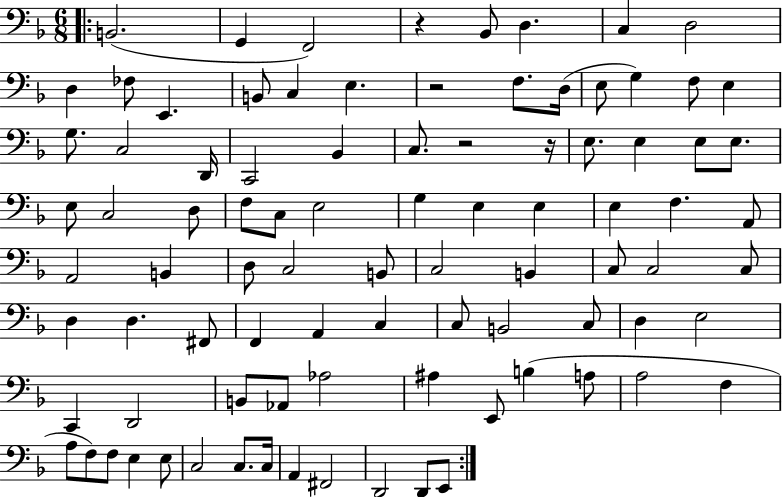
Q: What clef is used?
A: bass